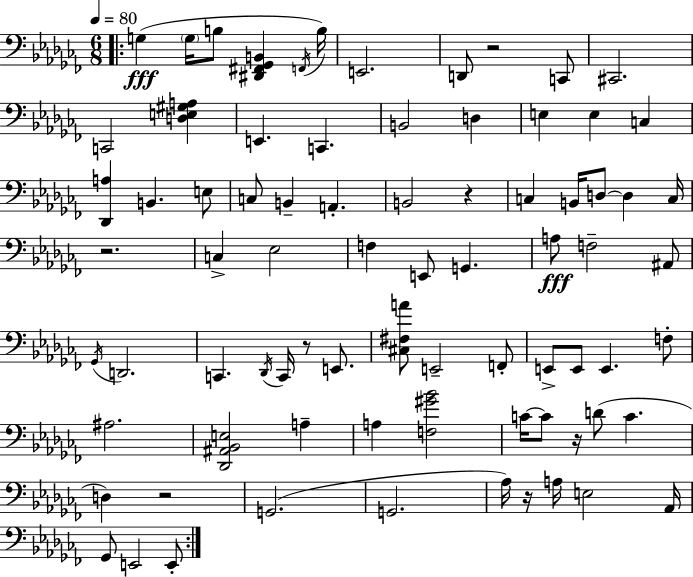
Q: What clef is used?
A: bass